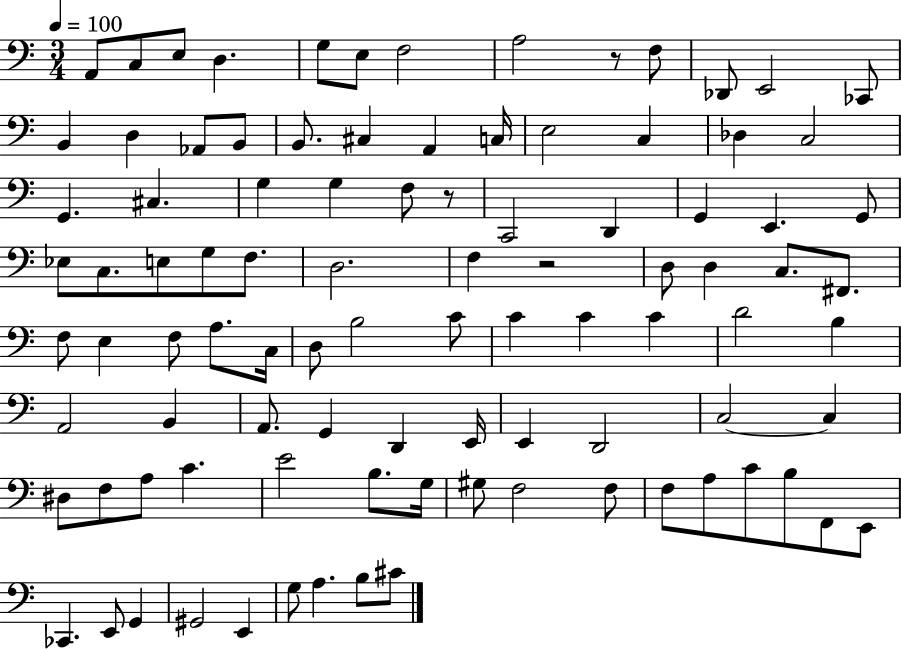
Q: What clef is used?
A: bass